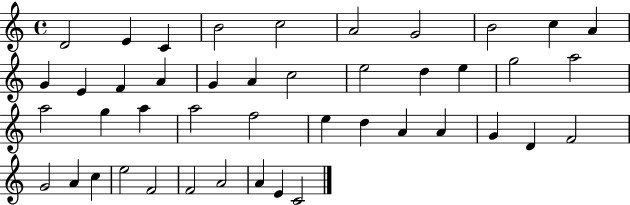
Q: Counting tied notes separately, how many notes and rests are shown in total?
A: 44